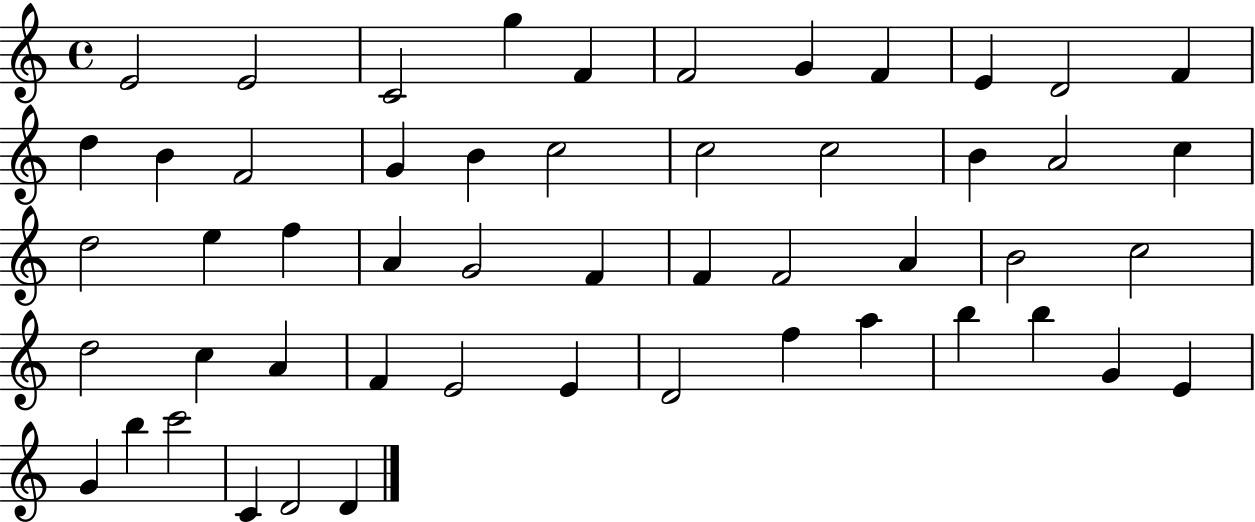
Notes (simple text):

E4/h E4/h C4/h G5/q F4/q F4/h G4/q F4/q E4/q D4/h F4/q D5/q B4/q F4/h G4/q B4/q C5/h C5/h C5/h B4/q A4/h C5/q D5/h E5/q F5/q A4/q G4/h F4/q F4/q F4/h A4/q B4/h C5/h D5/h C5/q A4/q F4/q E4/h E4/q D4/h F5/q A5/q B5/q B5/q G4/q E4/q G4/q B5/q C6/h C4/q D4/h D4/q